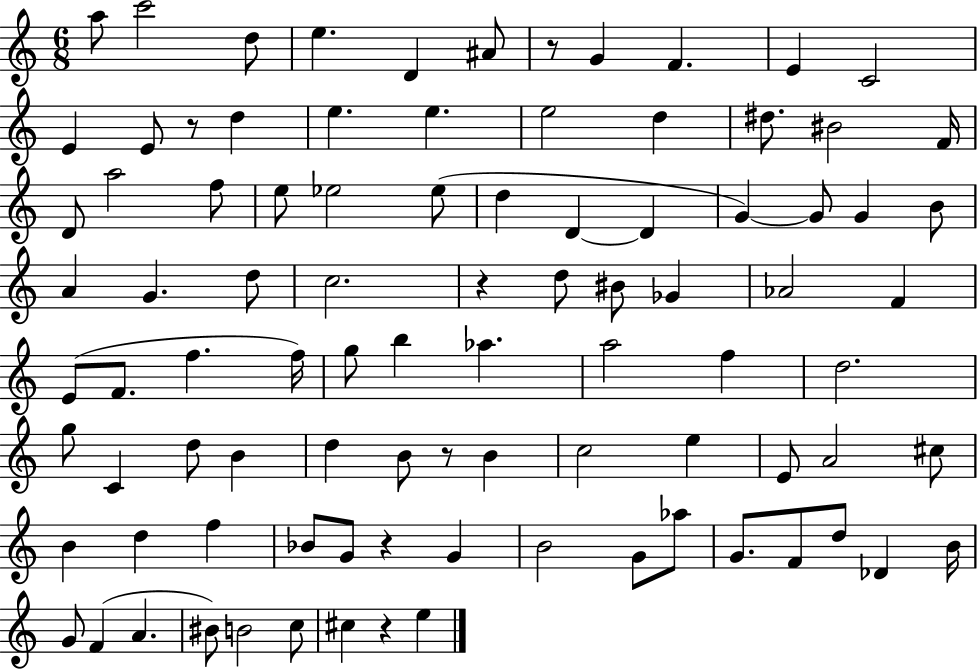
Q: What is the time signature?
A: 6/8